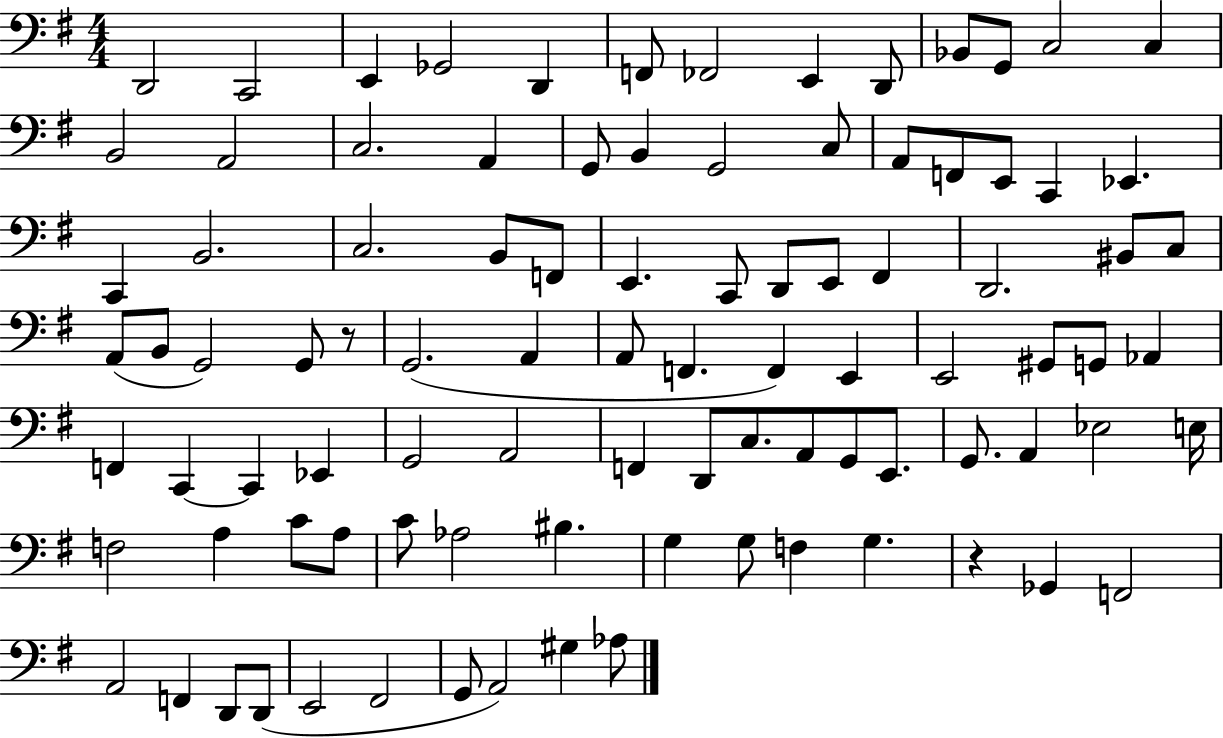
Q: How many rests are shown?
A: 2